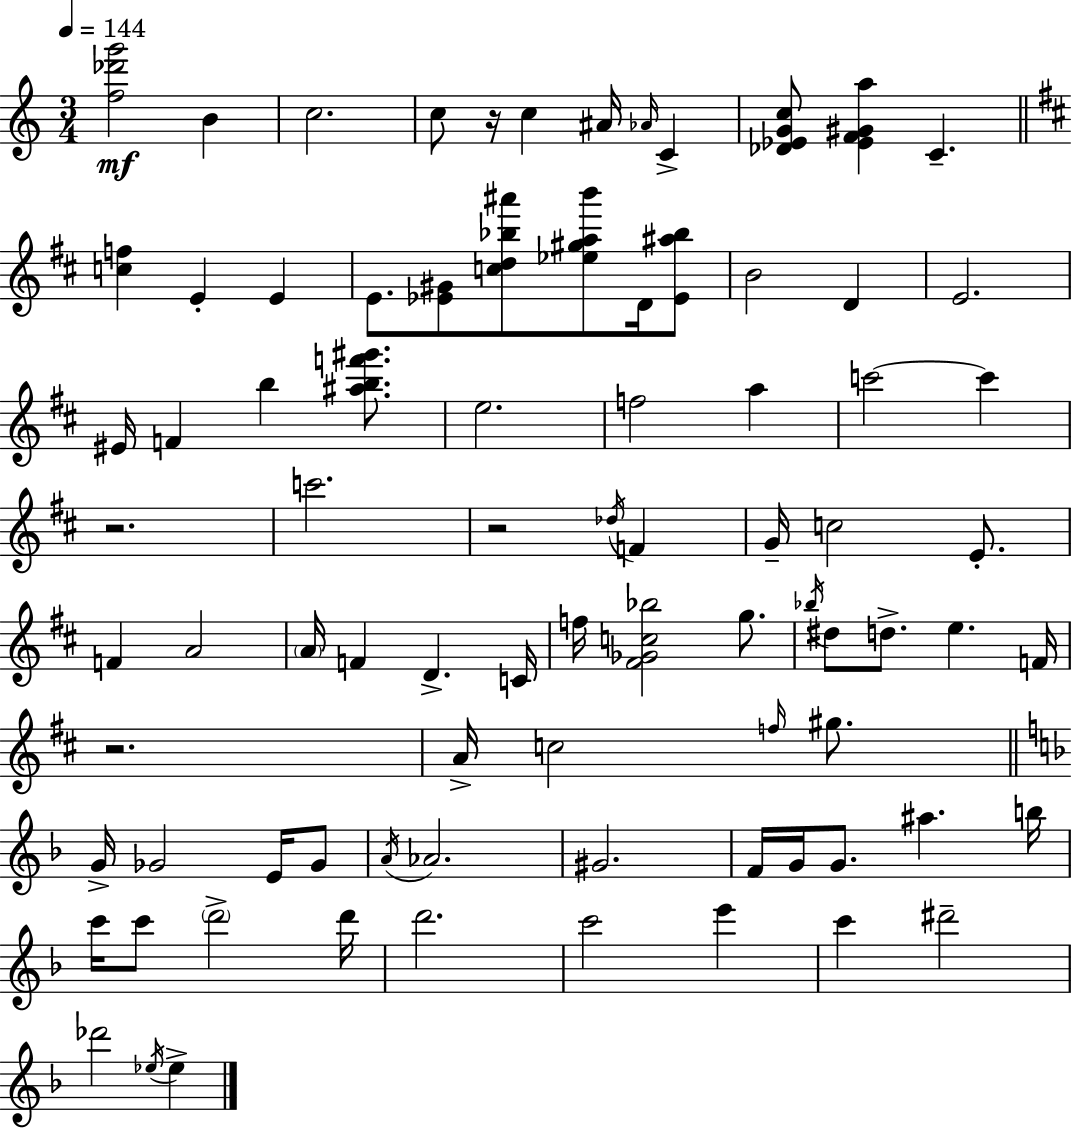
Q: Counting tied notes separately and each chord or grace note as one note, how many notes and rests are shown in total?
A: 84